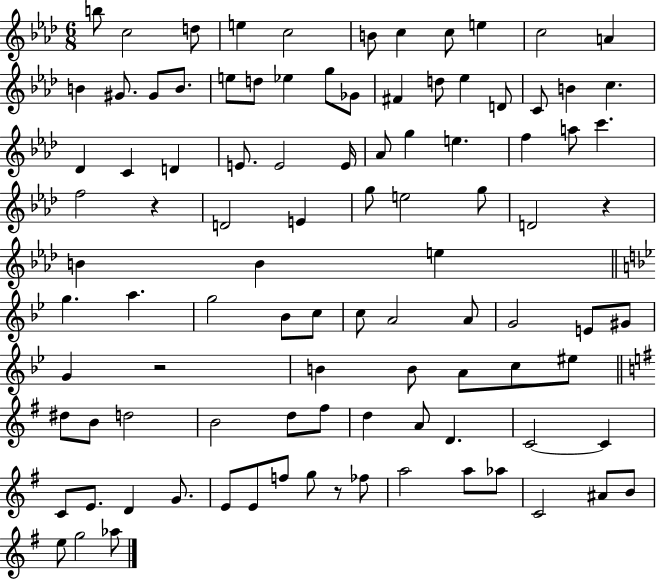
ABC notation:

X:1
T:
M:6/8
L:1/8
K:Ab
=b c4 =d | =e2 c4 | =B c2 c =e2 | c4 =A2 |
=B2 ^G3/2 ^G =B3/2 | =e =d _e2 g _G | ^F2 =d e2 =D | C =B2 c3 |
D2 C2 =D2 | =E3/2 =E4 =E/2 | A g2 =e3 | f2 =a c'3 |
f4 z2 | =D4 =E2 | g =e4 g | =D4 z2 |
=B2 =B2 =e2 ||
K:Bb
g3 a3 | g4 B c | c A4 A | G4 =E ^G |
G2 z4 | =B2 =B A c ^e ||
K:G
^d B =d4 | B4 d f | d2 A D3 | C4- C2 |
C E3/2 D2 G3/2 | E E =f g z _f | a4 a _a | C4 ^A B |
e g4 _a |]